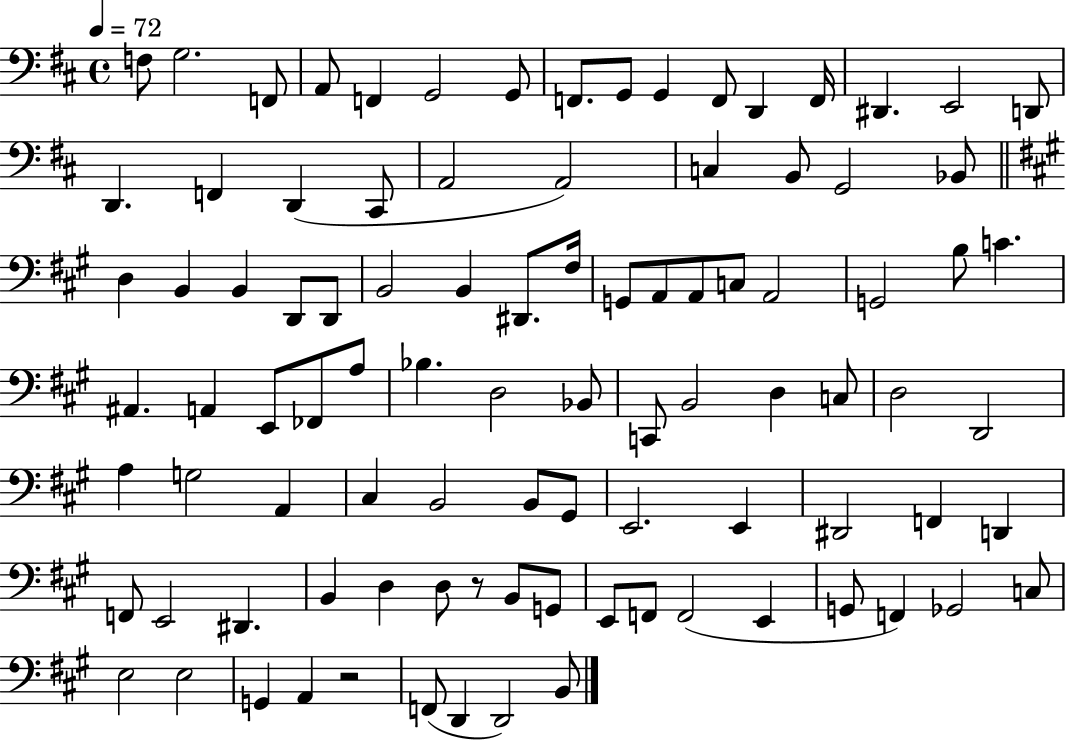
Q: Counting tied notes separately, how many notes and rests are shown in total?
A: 95